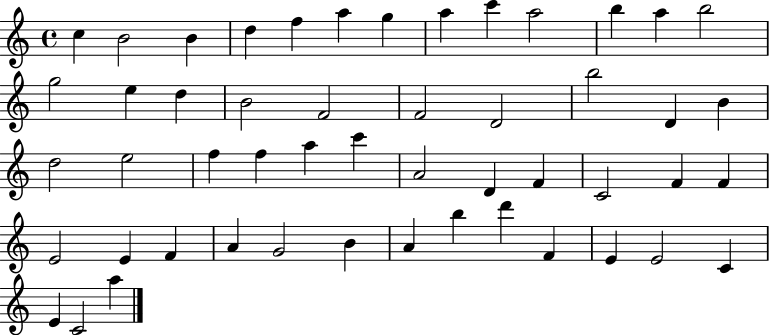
{
  \clef treble
  \time 4/4
  \defaultTimeSignature
  \key c \major
  c''4 b'2 b'4 | d''4 f''4 a''4 g''4 | a''4 c'''4 a''2 | b''4 a''4 b''2 | \break g''2 e''4 d''4 | b'2 f'2 | f'2 d'2 | b''2 d'4 b'4 | \break d''2 e''2 | f''4 f''4 a''4 c'''4 | a'2 d'4 f'4 | c'2 f'4 f'4 | \break e'2 e'4 f'4 | a'4 g'2 b'4 | a'4 b''4 d'''4 f'4 | e'4 e'2 c'4 | \break e'4 c'2 a''4 | \bar "|."
}